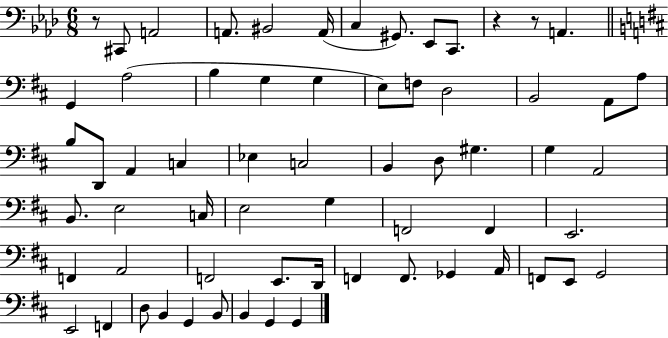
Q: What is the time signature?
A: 6/8